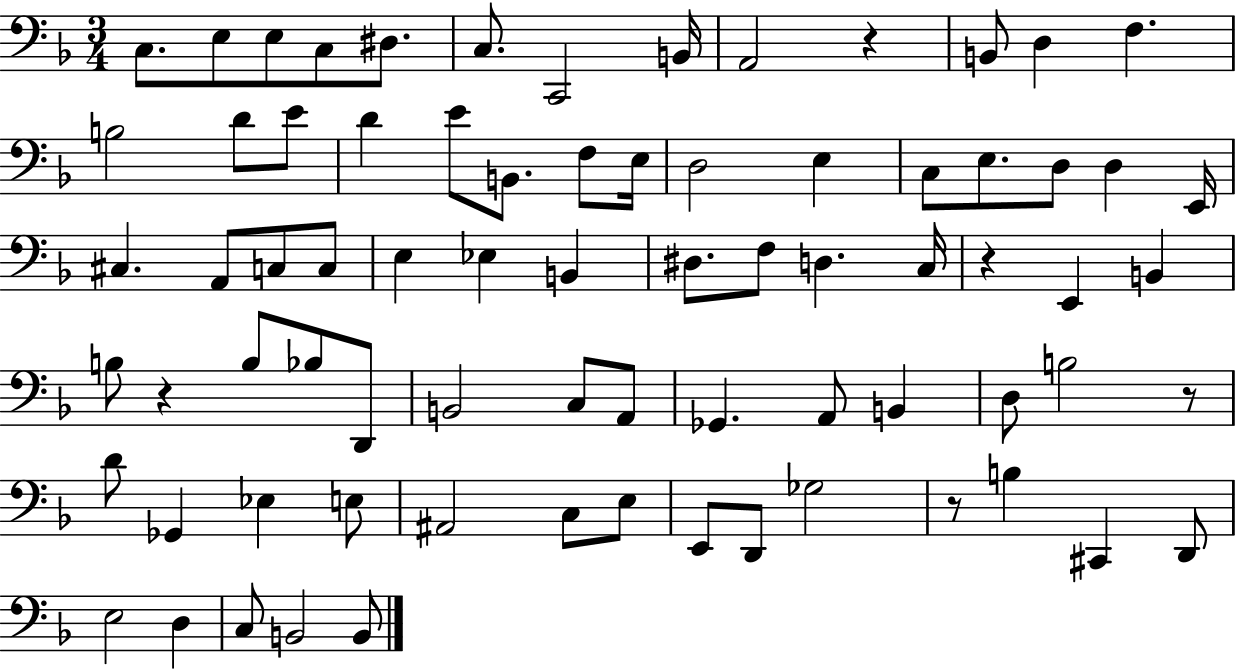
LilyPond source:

{
  \clef bass
  \numericTimeSignature
  \time 3/4
  \key f \major
  c8. e8 e8 c8 dis8. | c8. c,2 b,16 | a,2 r4 | b,8 d4 f4. | \break b2 d'8 e'8 | d'4 e'8 b,8. f8 e16 | d2 e4 | c8 e8. d8 d4 e,16 | \break cis4. a,8 c8 c8 | e4 ees4 b,4 | dis8. f8 d4. c16 | r4 e,4 b,4 | \break b8 r4 b8 bes8 d,8 | b,2 c8 a,8 | ges,4. a,8 b,4 | d8 b2 r8 | \break d'8 ges,4 ees4 e8 | ais,2 c8 e8 | e,8 d,8 ges2 | r8 b4 cis,4 d,8 | \break e2 d4 | c8 b,2 b,8 | \bar "|."
}